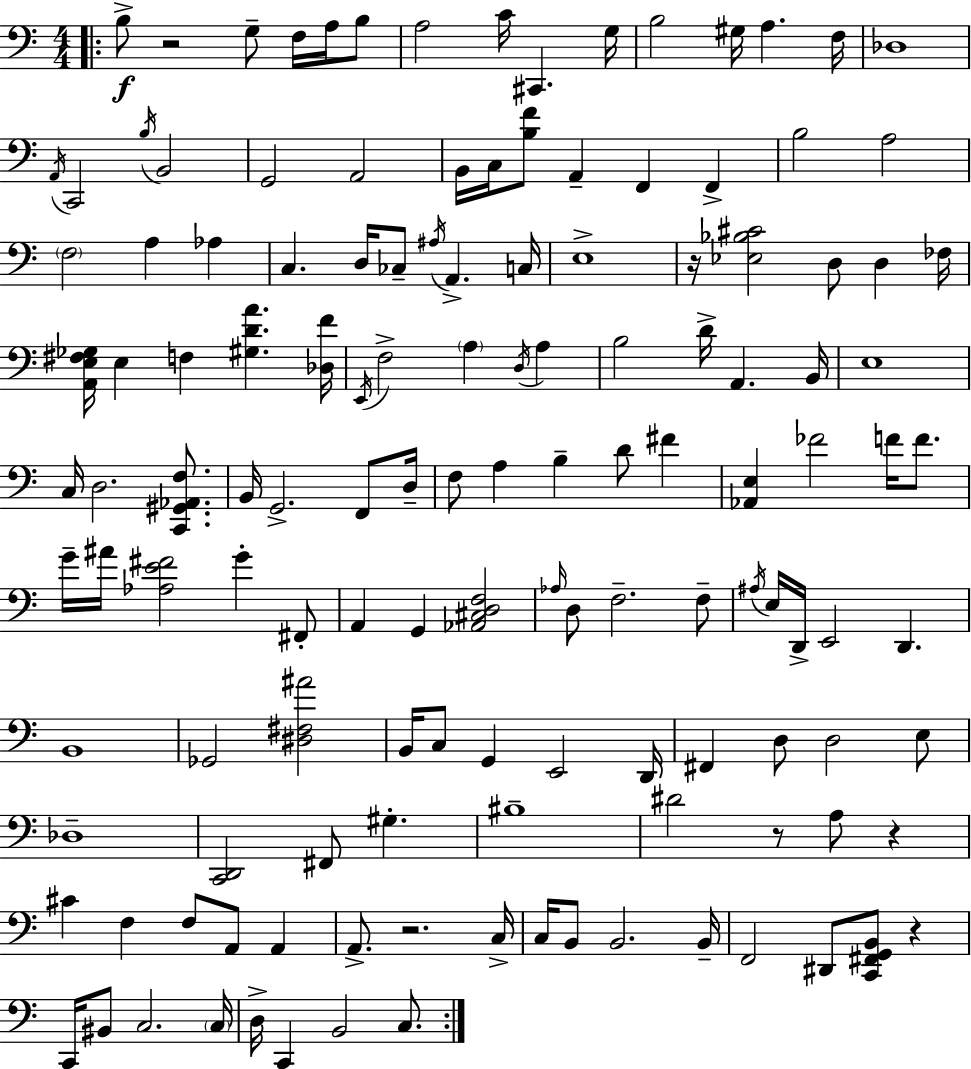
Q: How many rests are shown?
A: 6